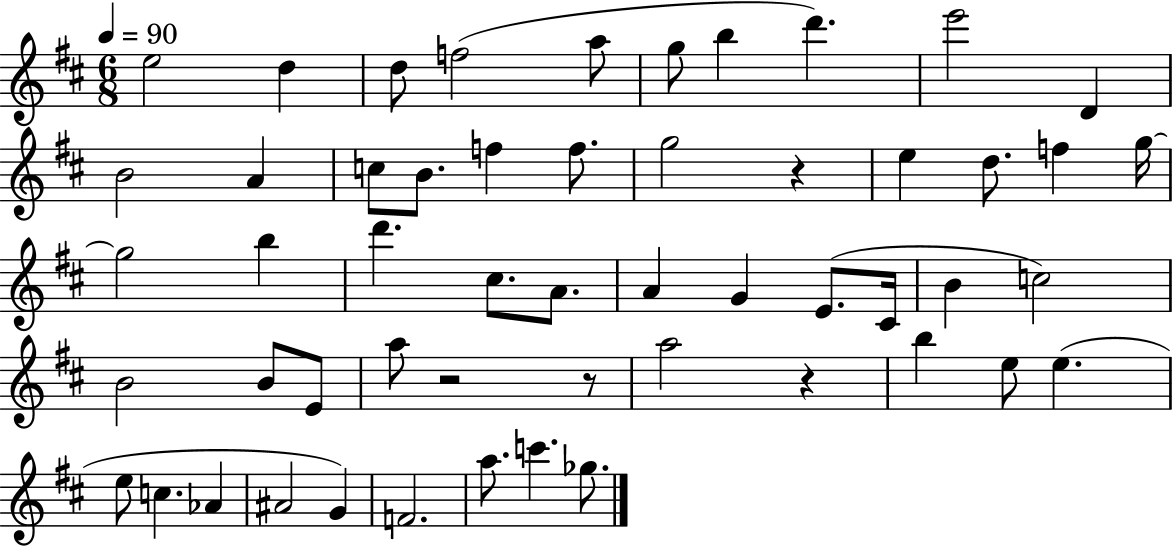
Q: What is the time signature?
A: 6/8